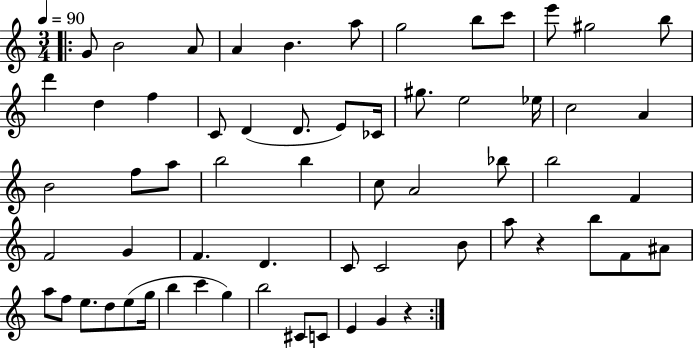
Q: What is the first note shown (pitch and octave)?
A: G4